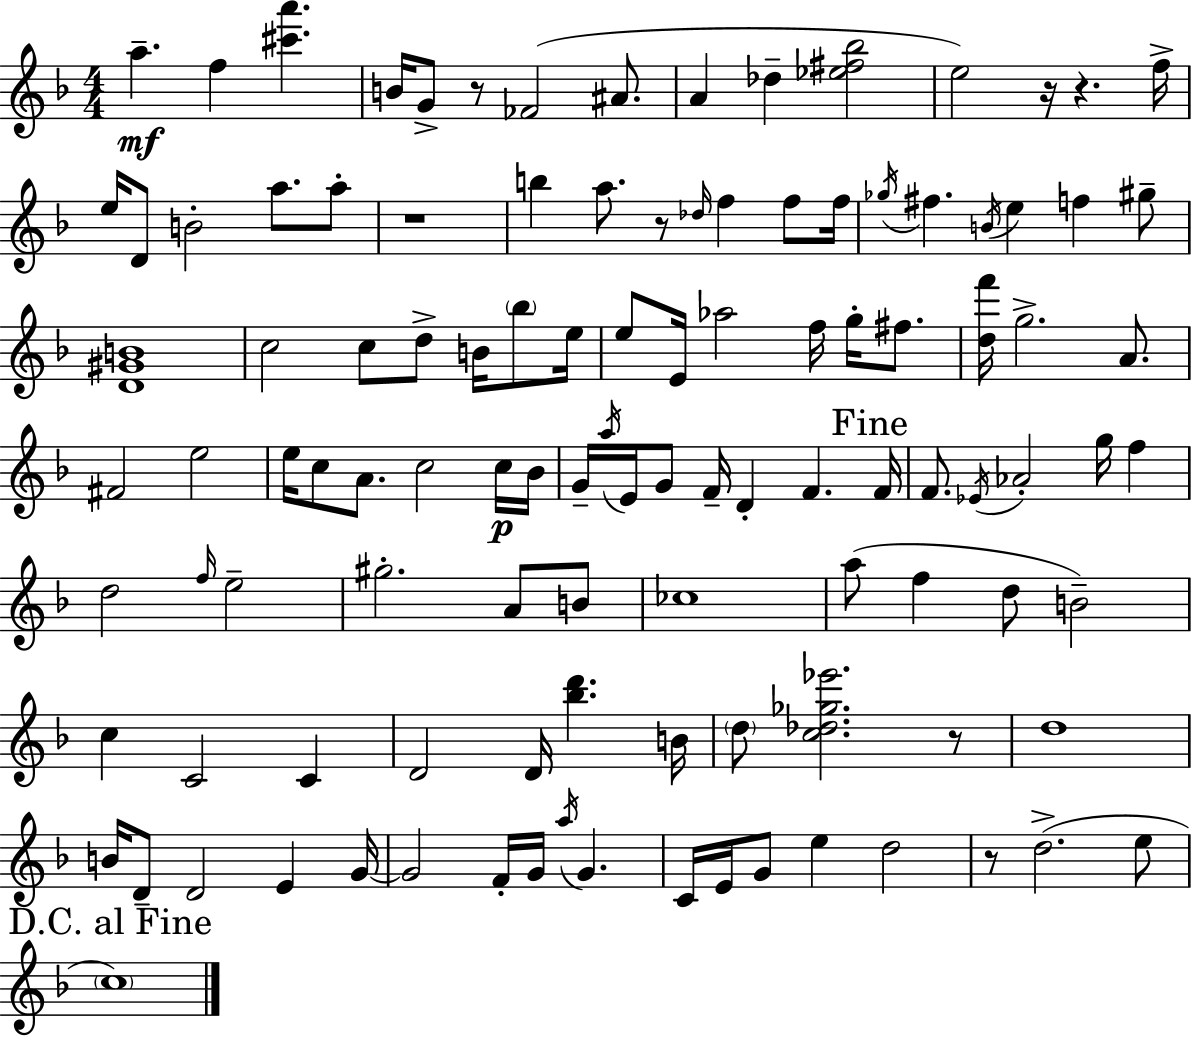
A5/q. F5/q [C#6,A6]/q. B4/s G4/e R/e Fb4/h A#4/e. A4/q Db5/q [Eb5,F#5,Bb5]/h E5/h R/s R/q. F5/s E5/s D4/e B4/h A5/e. A5/e R/w B5/q A5/e. R/e {Db5/s} F5/q F5/e F5/s {Gb5/s} F#5/q. {B4/s} E5/q F5/q G#5/e [D4,G#4,B4]/w C5/h C5/e D5/e B4/s Bb5/e E5/s E5/e E4/s Ab5/h F5/s G5/s F#5/e. [D5,F6]/s G5/h. A4/e. F#4/h E5/h E5/s C5/e A4/e. C5/h C5/s Bb4/s G4/s {A5/s} E4/s G4/e F4/s D4/q F4/q. F4/s F4/e. {Eb4/s} Ab4/h G5/s F5/q D5/h {F5/s} E5/h G#5/h. A4/e B4/e Cb5/w A5/e F5/q D5/e B4/h C5/q C4/h C4/q D4/h D4/s [Bb5,D6]/q. B4/s D5/e [C5,Db5,Gb5,Eb6]/h. R/e D5/w B4/s D4/e D4/h E4/q G4/s G4/h F4/s G4/s {A5/s} G4/q. C4/s E4/s G4/e E5/q D5/h R/e D5/h. E5/e C5/w